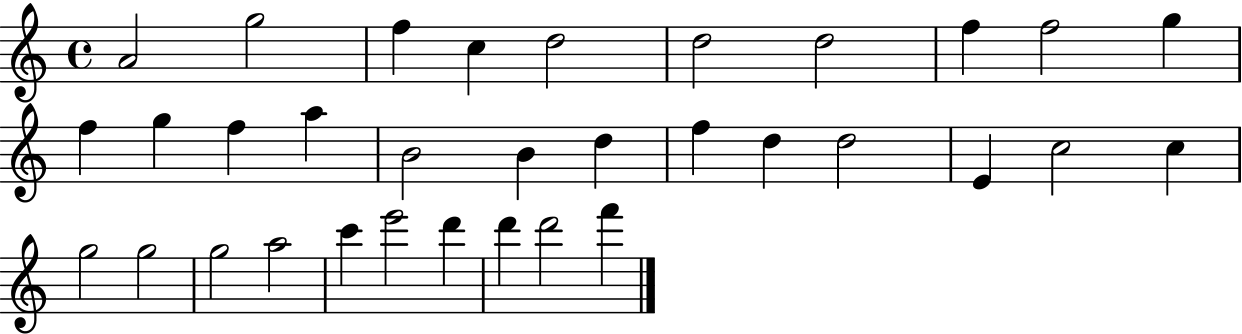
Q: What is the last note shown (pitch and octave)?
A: F6